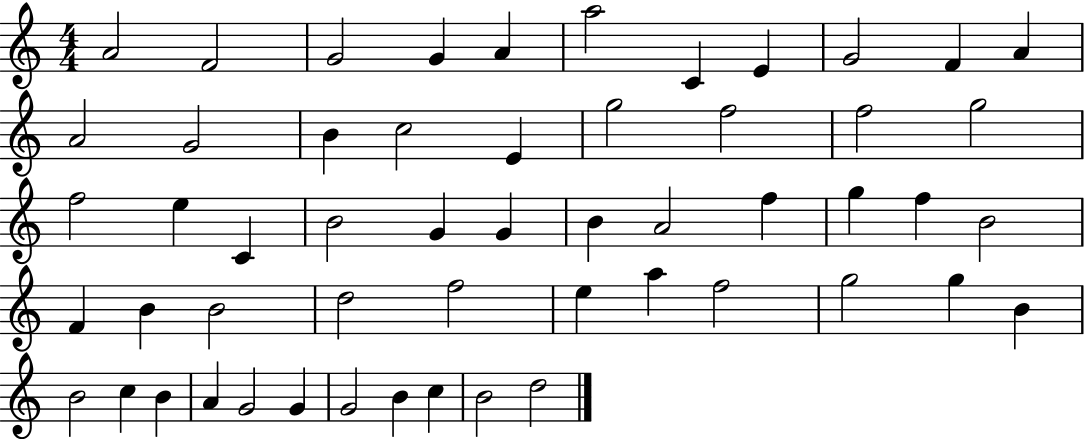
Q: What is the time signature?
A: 4/4